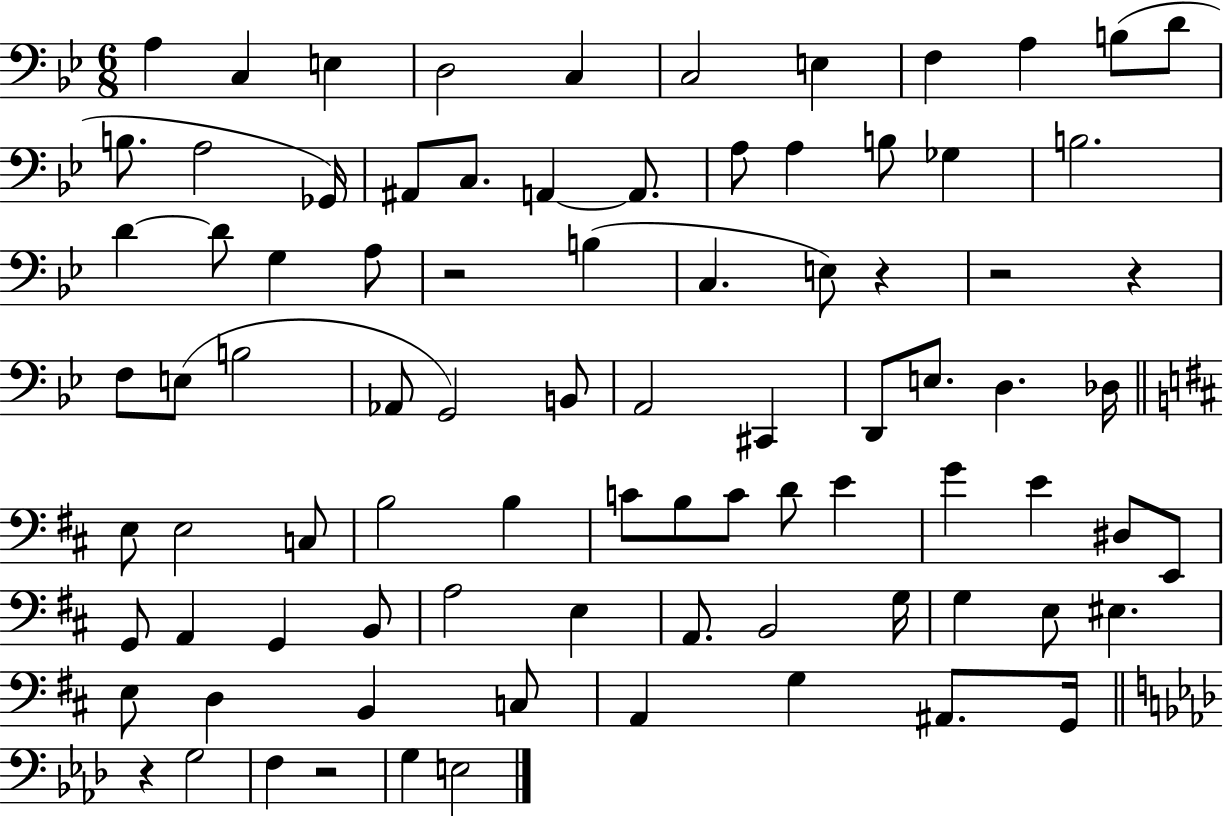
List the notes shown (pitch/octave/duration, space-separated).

A3/q C3/q E3/q D3/h C3/q C3/h E3/q F3/q A3/q B3/e D4/e B3/e. A3/h Gb2/s A#2/e C3/e. A2/q A2/e. A3/e A3/q B3/e Gb3/q B3/h. D4/q D4/e G3/q A3/e R/h B3/q C3/q. E3/e R/q R/h R/q F3/e E3/e B3/h Ab2/e G2/h B2/e A2/h C#2/q D2/e E3/e. D3/q. Db3/s E3/e E3/h C3/e B3/h B3/q C4/e B3/e C4/e D4/e E4/q G4/q E4/q D#3/e E2/e G2/e A2/q G2/q B2/e A3/h E3/q A2/e. B2/h G3/s G3/q E3/e E#3/q. E3/e D3/q B2/q C3/e A2/q G3/q A#2/e. G2/s R/q G3/h F3/q R/h G3/q E3/h